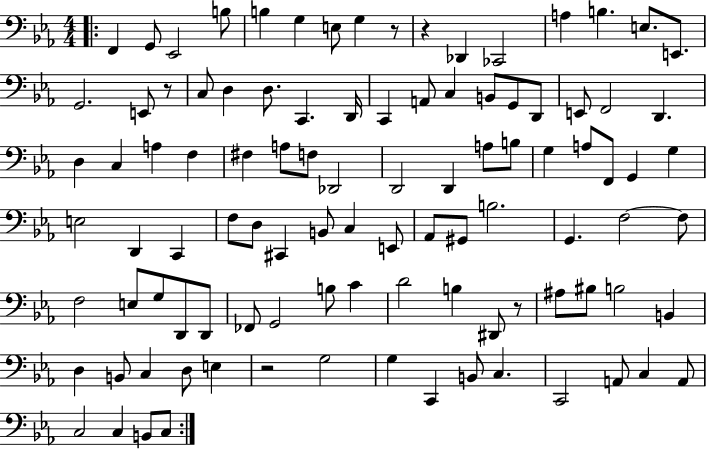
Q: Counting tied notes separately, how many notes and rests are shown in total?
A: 101